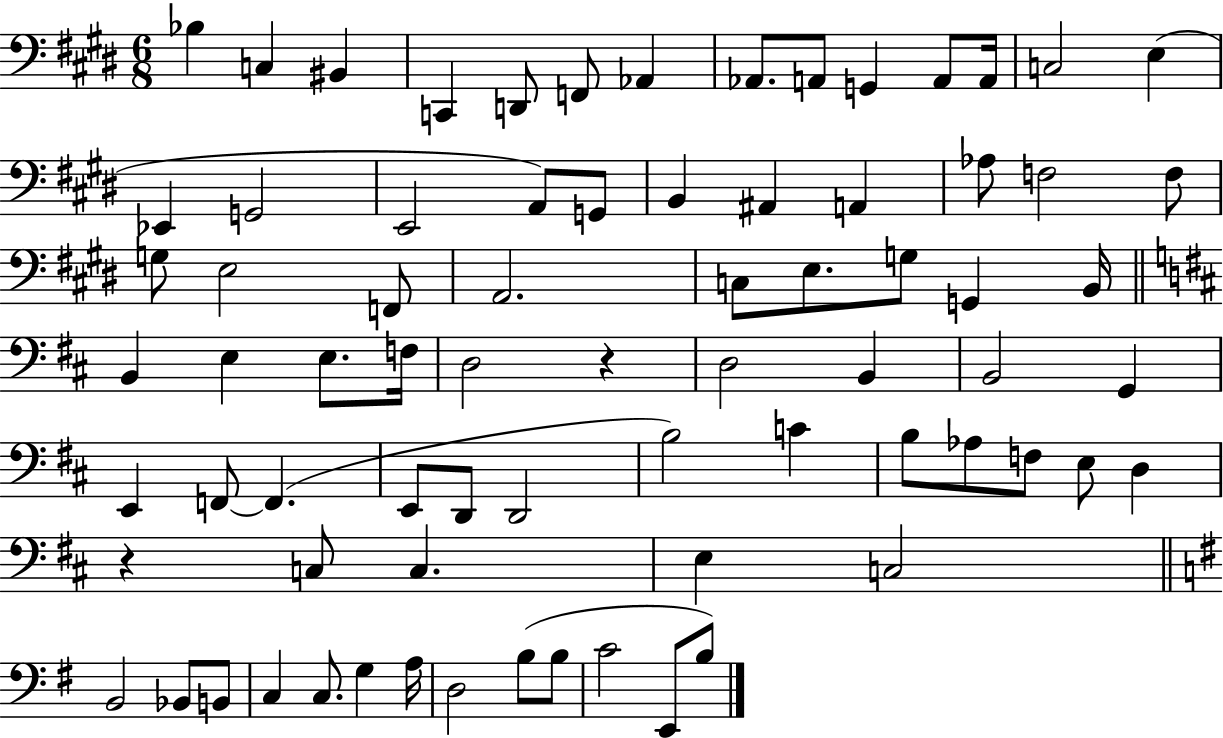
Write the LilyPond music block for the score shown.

{
  \clef bass
  \numericTimeSignature
  \time 6/8
  \key e \major
  bes4 c4 bis,4 | c,4 d,8 f,8 aes,4 | aes,8. a,8 g,4 a,8 a,16 | c2 e4( | \break ees,4 g,2 | e,2 a,8) g,8 | b,4 ais,4 a,4 | aes8 f2 f8 | \break g8 e2 f,8 | a,2. | c8 e8. g8 g,4 b,16 | \bar "||" \break \key d \major b,4 e4 e8. f16 | d2 r4 | d2 b,4 | b,2 g,4 | \break e,4 f,8~ f,4.( | e,8 d,8 d,2 | b2) c'4 | b8 aes8 f8 e8 d4 | \break r4 c8 c4. | e4 c2 | \bar "||" \break \key e \minor b,2 bes,8 b,8 | c4 c8. g4 a16 | d2 b8( b8 | c'2 e,8 b8) | \break \bar "|."
}